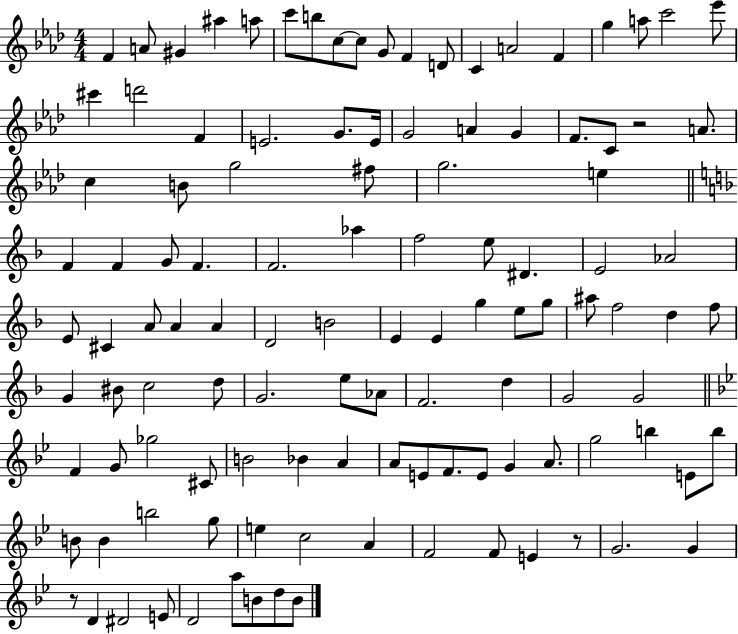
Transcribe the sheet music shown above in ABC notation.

X:1
T:
M:4/4
L:1/8
K:Ab
F2 =A ^G2 ^a2 =a | c' =b c- c G F2 =D | C2 =A4 F2 | g2 =a c'4 e' |
^c'2 =d'4 F2 | =E6 G3/2 =E/2 | G4 =A2 G2 | F3/2 C z4 =A3/2 |
c2 =B g4 ^f | g6 =e2 ||
K:F
F2 F2 G F3 | F6 _a2 | f4 e ^D3 | E4 _A4 |
E ^C2 A A2 A2 | D4 =B4 | E2 E2 g2 e g | ^a f4 d2 f |
G2 ^B c4 d | G6 e _A | F6 d2 | G4 G4 ||
K:Bb
F2 G _g4 ^C | =B4 _B2 A2 | A =E F3/2 =E G2 A3/2 | g4 =b2 =E =b |
=B =B2 =b4 g | =e2 c4 A2 | F4 F =E2 z | G6 G2 |
z D2 ^D4 =E | D4 a =B d =B |]